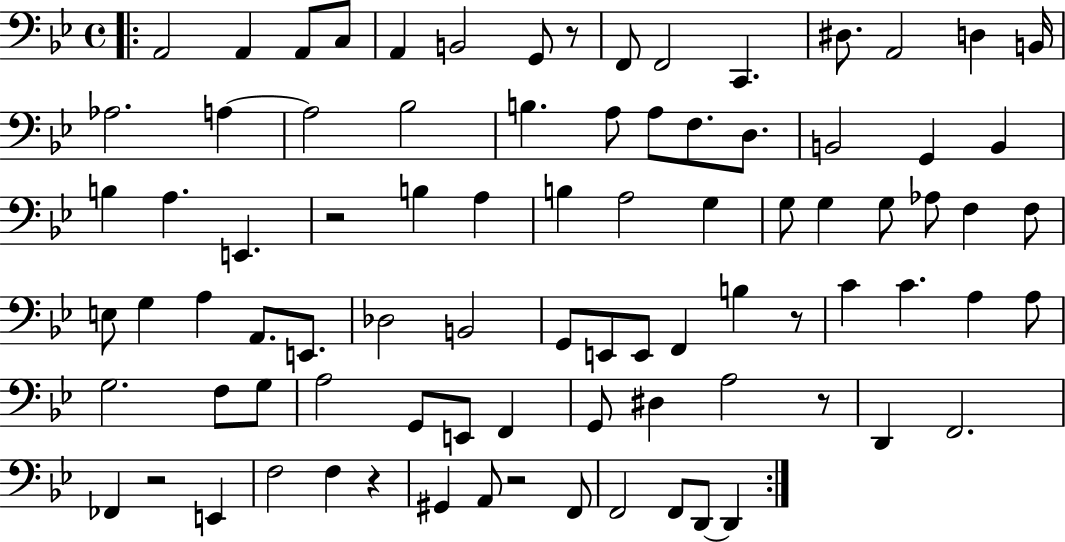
A2/h A2/q A2/e C3/e A2/q B2/h G2/e R/e F2/e F2/h C2/q. D#3/e. A2/h D3/q B2/s Ab3/h. A3/q A3/h Bb3/h B3/q. A3/e A3/e F3/e. D3/e. B2/h G2/q B2/q B3/q A3/q. E2/q. R/h B3/q A3/q B3/q A3/h G3/q G3/e G3/q G3/e Ab3/e F3/q F3/e E3/e G3/q A3/q A2/e. E2/e. Db3/h B2/h G2/e E2/e E2/e F2/q B3/q R/e C4/q C4/q. A3/q A3/e G3/h. F3/e G3/e A3/h G2/e E2/e F2/q G2/e D#3/q A3/h R/e D2/q F2/h. Fb2/q R/h E2/q F3/h F3/q R/q G#2/q A2/e R/h F2/e F2/h F2/e D2/e D2/q